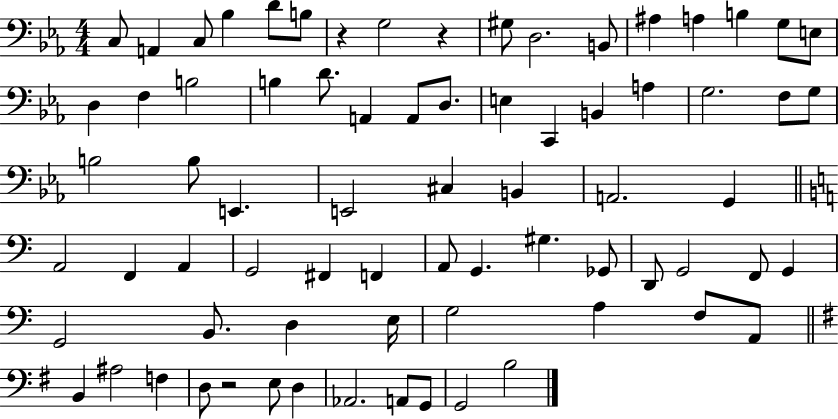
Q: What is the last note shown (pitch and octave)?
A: B3